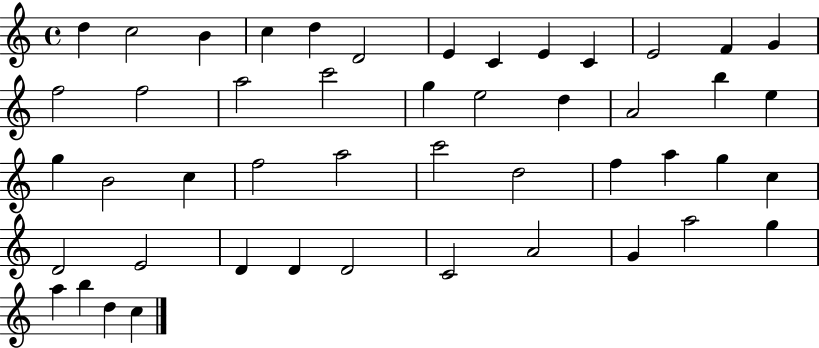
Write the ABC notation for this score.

X:1
T:
M:C
L:1/8
K:C
d2 c4 B2 | c2 d2 D4 | E2 C2 E2 C2 | E4 F2 G2 |
f4 f4 | a4 c'4 | g2 e4 d2 | A4 b2 e2 |
g2 B4 c2 | f4 a4 | c'4 d4 | f2 a2 g2 c2 |
D4 E4 | D2 D2 D4 | C4 A4 | G2 a4 g2 |
a2 b2 d2 c2 |]